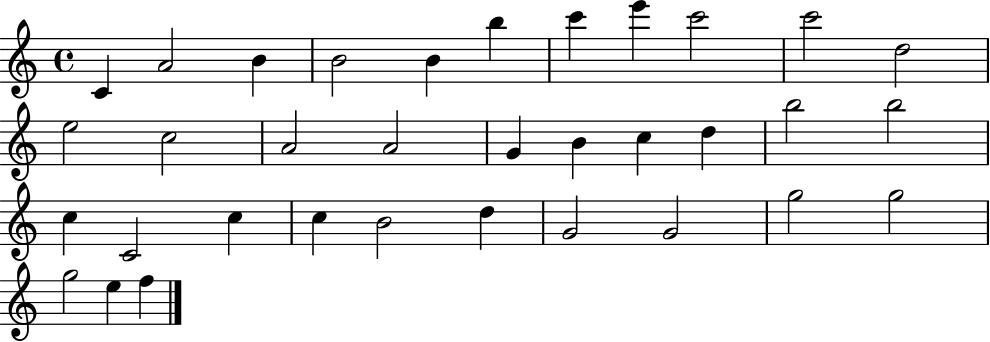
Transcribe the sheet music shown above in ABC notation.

X:1
T:
M:C
L:1/8
K:C
C2 A4 B2 | B4 B2 b2 | c'2 e'2 c'4 | c'4 d4 |
e4 c4 | A4 A4 | G2 B2 c2 d2 | b4 b4 |
c2 C4 c2 | c2 B4 d2 | G4 G4 | g4 g4 |
g4 e2 f2 |]